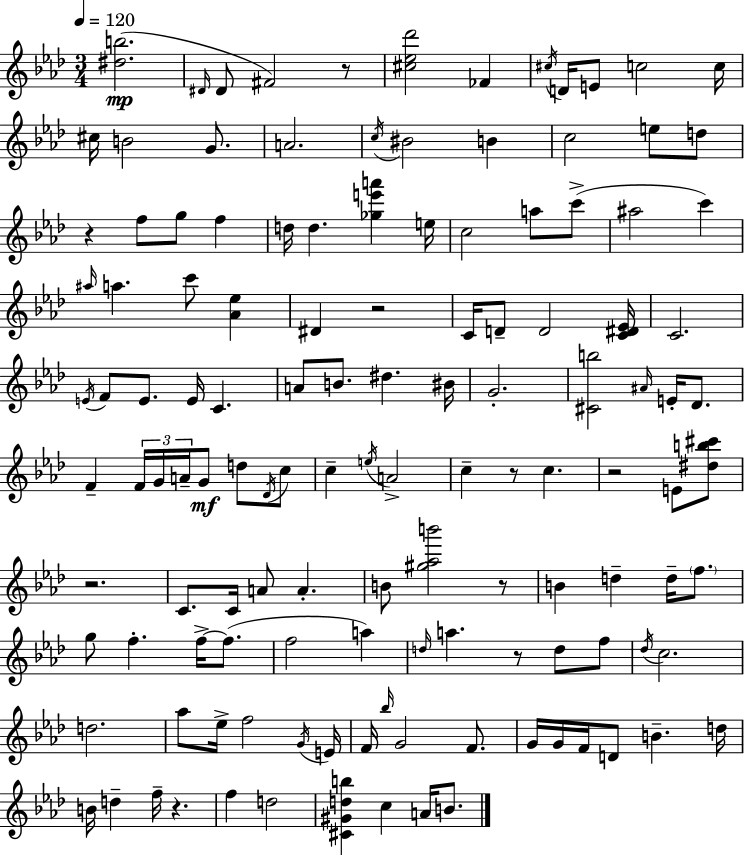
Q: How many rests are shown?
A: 9